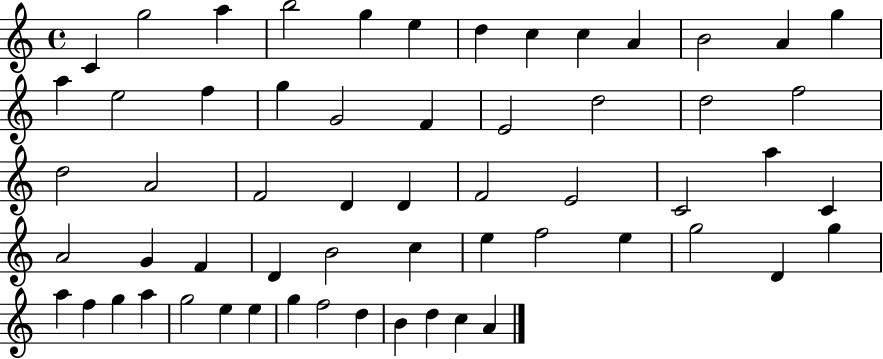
{
  \clef treble
  \time 4/4
  \defaultTimeSignature
  \key c \major
  c'4 g''2 a''4 | b''2 g''4 e''4 | d''4 c''4 c''4 a'4 | b'2 a'4 g''4 | \break a''4 e''2 f''4 | g''4 g'2 f'4 | e'2 d''2 | d''2 f''2 | \break d''2 a'2 | f'2 d'4 d'4 | f'2 e'2 | c'2 a''4 c'4 | \break a'2 g'4 f'4 | d'4 b'2 c''4 | e''4 f''2 e''4 | g''2 d'4 g''4 | \break a''4 f''4 g''4 a''4 | g''2 e''4 e''4 | g''4 f''2 d''4 | b'4 d''4 c''4 a'4 | \break \bar "|."
}